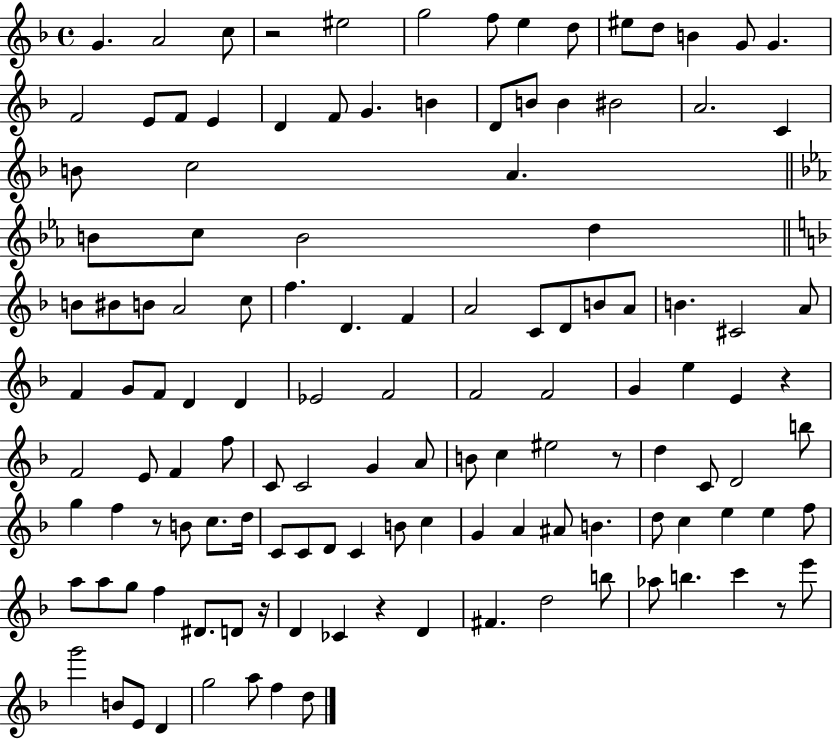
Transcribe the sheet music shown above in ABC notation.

X:1
T:
M:C
L:1/8
K:F
G3 A4 c | z4 ^e4 | g4 f e2 d | ^e d =B2 G G3 |
F4 E F E2 | D2 F G3 =B2 | D =B =B2 ^B4 | A6 C2 |
=B c4 A3 ||
K:Eb
=B c =B4 d2 ||
K:Dm
=B ^B =B A4 c | f3 D3 F2 | A4 C D =B A | =B3 ^C4 A |
F2 G F D2 D2 | _E4 F4 | F4 F4 | G2 e2 E2 z2 |
F4 E F2 f | C C4 G2 A | =B c2 ^e4 z | d2 C D4 =b |
g2 f2 z =B c3/2 d/2 | C C D C2 =B c2 | G2 A2 ^A =B3 | d c2 e2 e2 f |
a a g f2 ^D3/2 =D z/2 | D2 _C2 z2 D2 | ^F3 d4 =b | _a =b3 c'2 z e' |
g'4 =B E D2 | g4 a f2 d |]